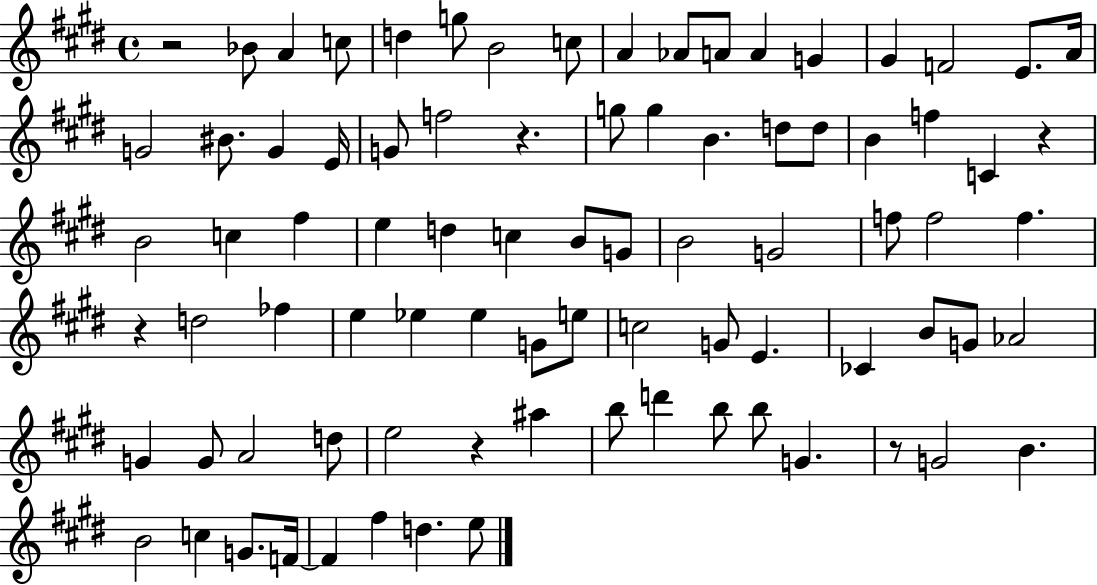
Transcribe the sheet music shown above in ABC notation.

X:1
T:
M:C
L:1/8
K:E
z4 _B A2 =c | =d2 =g B4 =c | A2 _A =A =A2 =G2 | G2 =F4 E3/2 A/2 |
=G4 ^B3/2 =G2 E/2 | =G =f4 z3 | =g =g2 B3 =d =d | B2 =f2 =C2 z2 |
B4 =c2 f2 | e2 =d2 =c2 B =G | B4 =G4 | =f =f4 =f3 |
z2 =d4 _f2 | e2 _e2 _e2 =G =e | =c4 =G E3 | _C2 B =G _A4 |
=G2 =G A4 =d | e4 z2 ^a2 | b =d'2 b b =G3 | z =G4 B3 |
B4 =c2 =G3/2 =F/2- | =F2 ^f2 =d3 e |]